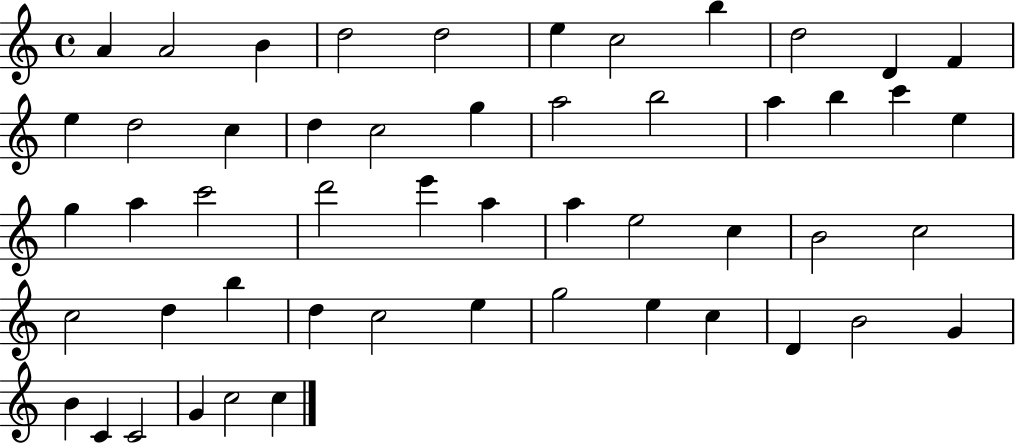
{
  \clef treble
  \time 4/4
  \defaultTimeSignature
  \key c \major
  a'4 a'2 b'4 | d''2 d''2 | e''4 c''2 b''4 | d''2 d'4 f'4 | \break e''4 d''2 c''4 | d''4 c''2 g''4 | a''2 b''2 | a''4 b''4 c'''4 e''4 | \break g''4 a''4 c'''2 | d'''2 e'''4 a''4 | a''4 e''2 c''4 | b'2 c''2 | \break c''2 d''4 b''4 | d''4 c''2 e''4 | g''2 e''4 c''4 | d'4 b'2 g'4 | \break b'4 c'4 c'2 | g'4 c''2 c''4 | \bar "|."
}